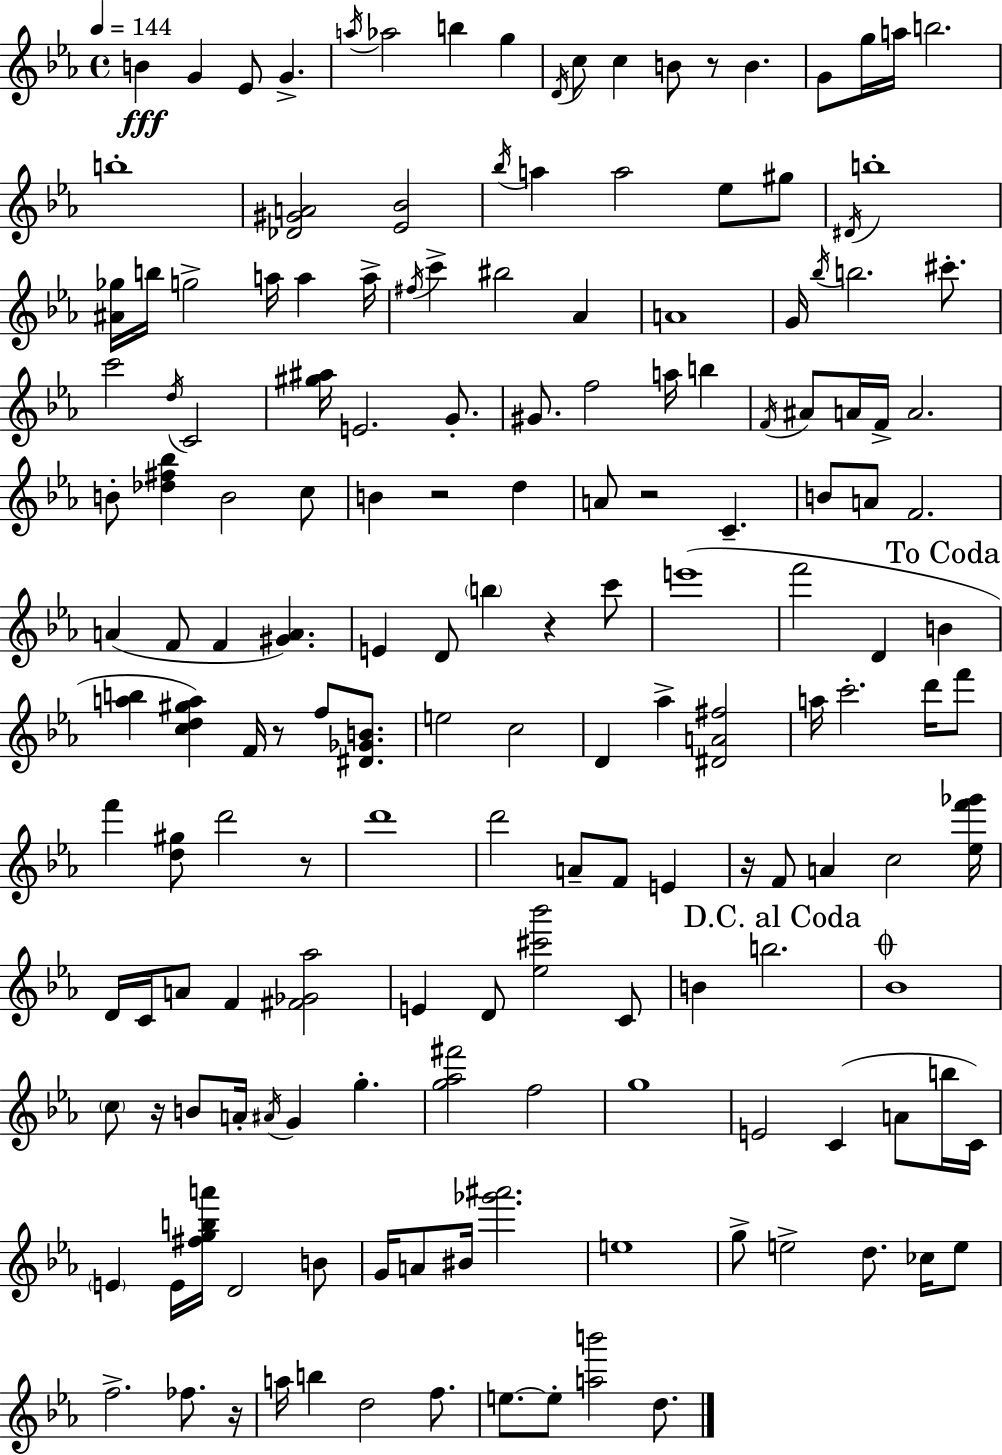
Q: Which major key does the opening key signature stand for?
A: Eb major